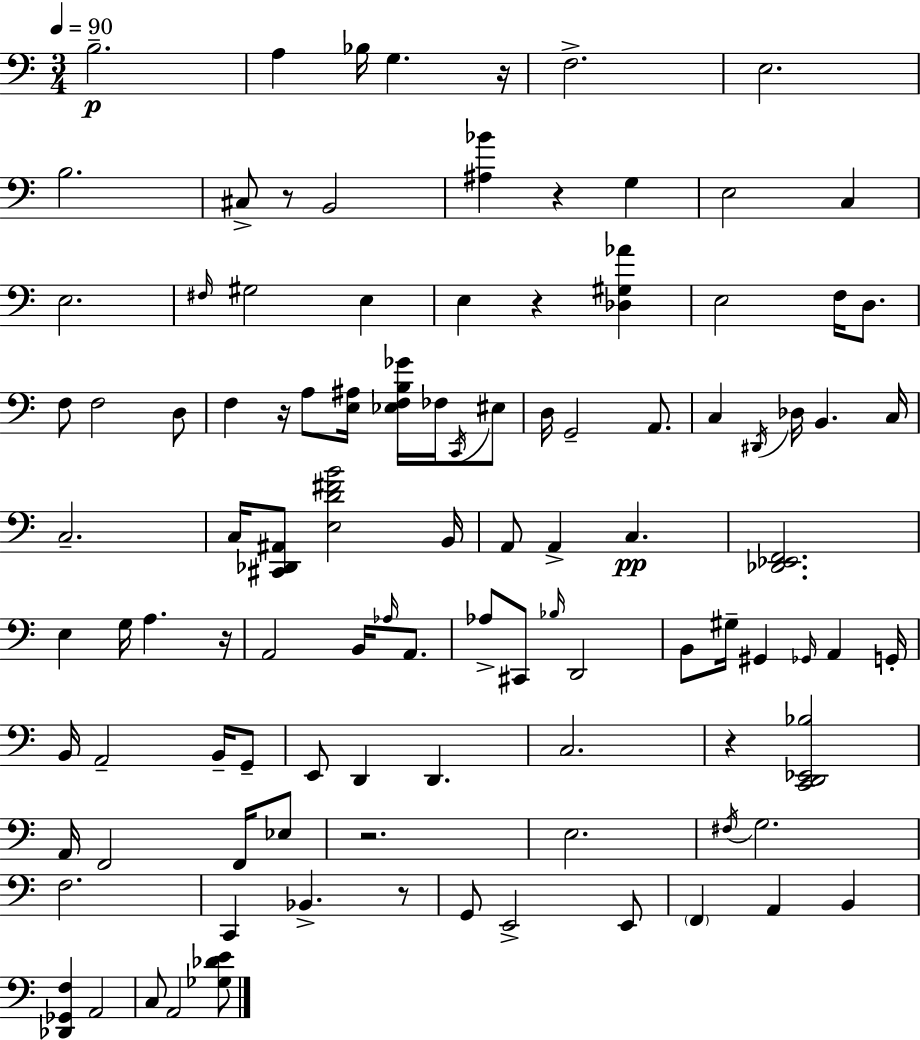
{
  \clef bass
  \numericTimeSignature
  \time 3/4
  \key c \major
  \tempo 4 = 90
  b2.--\p | a4 bes16 g4. r16 | f2.-> | e2. | \break b2. | cis8-> r8 b,2 | <ais bes'>4 r4 g4 | e2 c4 | \break e2. | \grace { fis16 } gis2 e4 | e4 r4 <des gis aes'>4 | e2 f16 d8. | \break f8 f2 d8 | f4 r16 a8 <e ais>16 <ees f b ges'>16 fes16 \acciaccatura { c,16 } eis8 | d16 g,2-- a,8. | c4 \acciaccatura { dis,16 } des16 b,4. c16 | \break c2.-- | c16 <cis, des, ais,>8 <e d' fis' b'>2 b,16 | a,8 a,4-> c4.\pp | <des, ees, f,>2. | \break e4 g16 a4. r16 | a,2 b,16 \grace { aes16 } a,8. | aes8-> cis,8 \grace { bes16 } d,2 | b,8 gis16-- gis,4 \grace { ges,16 } a,4 g,16-. | \break b,16 a,2-- b,16-- g,8-- | e,8 d,4 d,4. | c2. | r4 <c, d, ees, bes>2 | \break a,16 f,2 f,16 ees8 | r2. | e2. | \acciaccatura { fis16 } g2. | \break f2. | c,4 bes,4.-> r8 | g,8 e,2-> e,8 | \parenthesize f,4 a,4 b,4 | \break <des, ges, f>4 a,2 | c8 a,2 <ges des' e'>8 | \bar "|."
}